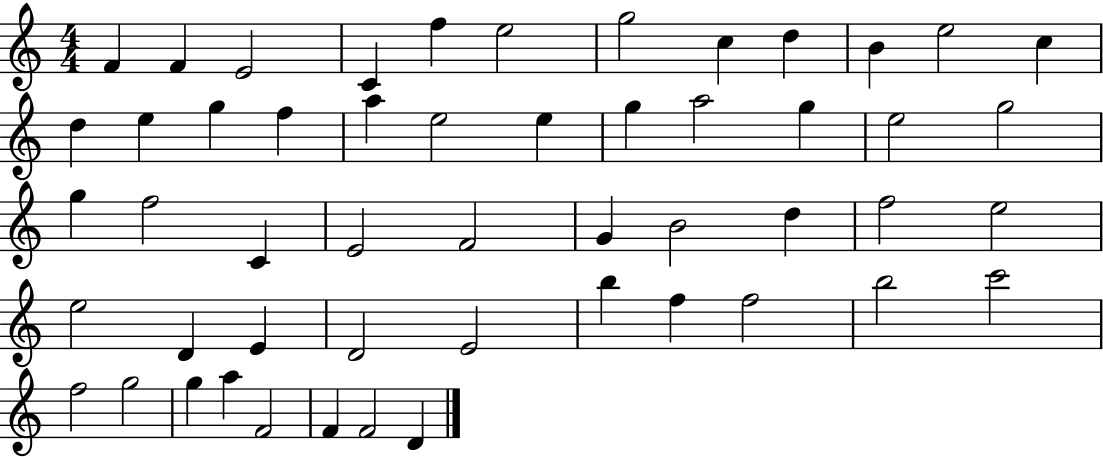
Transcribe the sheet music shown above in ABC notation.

X:1
T:
M:4/4
L:1/8
K:C
F2 F2 E4 | C2 f2 e4 | g4 c2 d2 | B2 e4 c2 |
d2 e2 g2 f2 | a2 e4 e2 | g2 a4 g2 | e4 g4 |
g2 f4 C2 | E4 F4 | G2 B4 d2 | f4 e4 |
e4 D2 E2 | D4 E4 | b2 f2 f4 | b4 c'4 |
f4 g4 | g2 a2 F4 | F2 F4 D2 |]